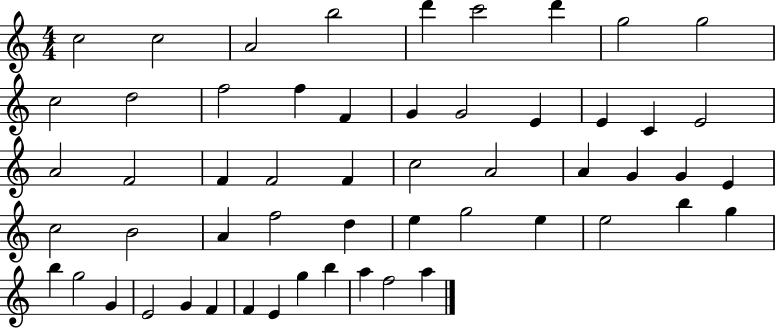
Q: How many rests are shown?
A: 0